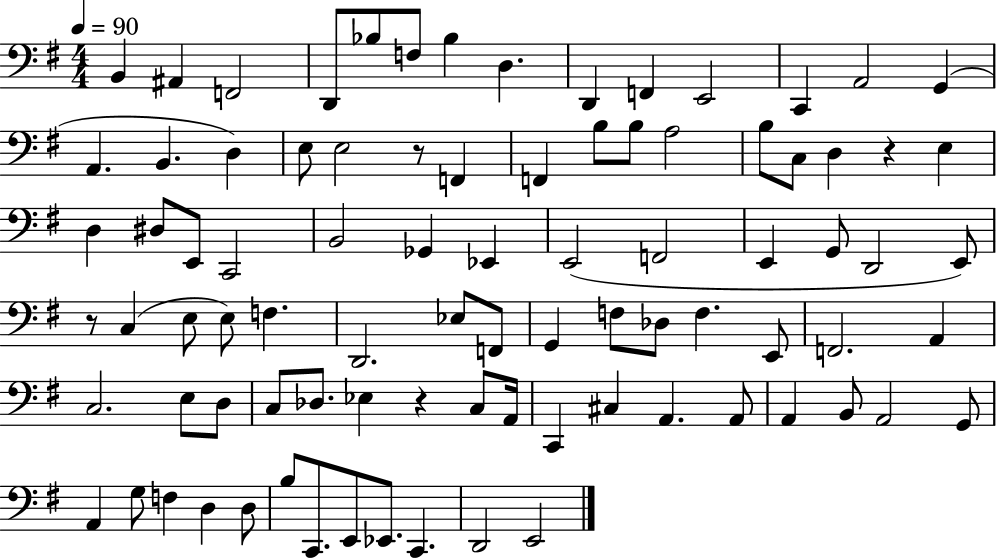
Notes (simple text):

B2/q A#2/q F2/h D2/e Bb3/e F3/e Bb3/q D3/q. D2/q F2/q E2/h C2/q A2/h G2/q A2/q. B2/q. D3/q E3/e E3/h R/e F2/q F2/q B3/e B3/e A3/h B3/e C3/e D3/q R/q E3/q D3/q D#3/e E2/e C2/h B2/h Gb2/q Eb2/q E2/h F2/h E2/q G2/e D2/h E2/e R/e C3/q E3/e E3/e F3/q. D2/h. Eb3/e F2/e G2/q F3/e Db3/e F3/q. E2/e F2/h. A2/q C3/h. E3/e D3/e C3/e Db3/e. Eb3/q R/q C3/e A2/s C2/q C#3/q A2/q. A2/e A2/q B2/e A2/h G2/e A2/q G3/e F3/q D3/q D3/e B3/e C2/e. E2/e Eb2/e. C2/q. D2/h E2/h